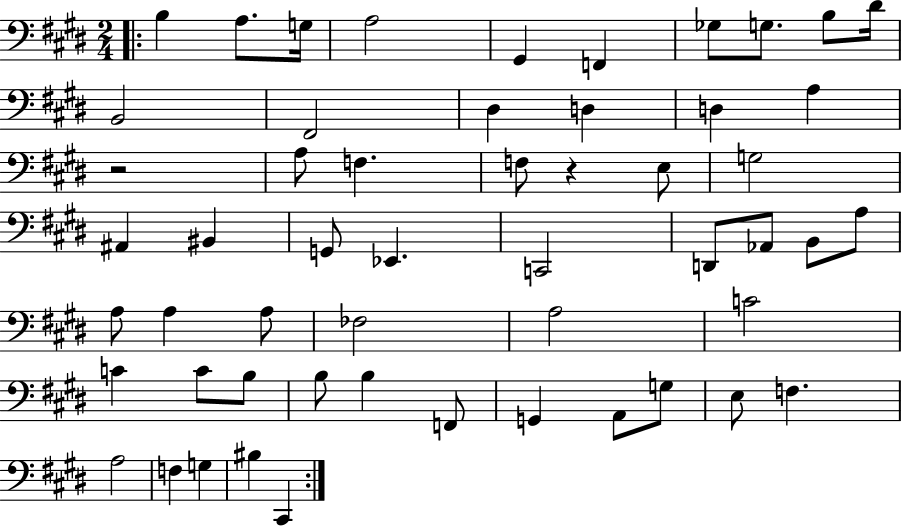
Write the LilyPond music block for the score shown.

{
  \clef bass
  \numericTimeSignature
  \time 2/4
  \key e \major
  \repeat volta 2 { \bar ".|:" b4 a8. g16 | a2 | gis,4 f,4 | ges8 g8. b8 dis'16 | \break b,2 | fis,2 | dis4 d4 | d4 a4 | \break r2 | a8 f4. | f8 r4 e8 | g2 | \break ais,4 bis,4 | g,8 ees,4. | c,2 | d,8 aes,8 b,8 a8 | \break a8 a4 a8 | fes2 | a2 | c'2 | \break c'4 c'8 b8 | b8 b4 f,8 | g,4 a,8 g8 | e8 f4. | \break a2 | f4 g4 | bis4 cis,4 | }
}